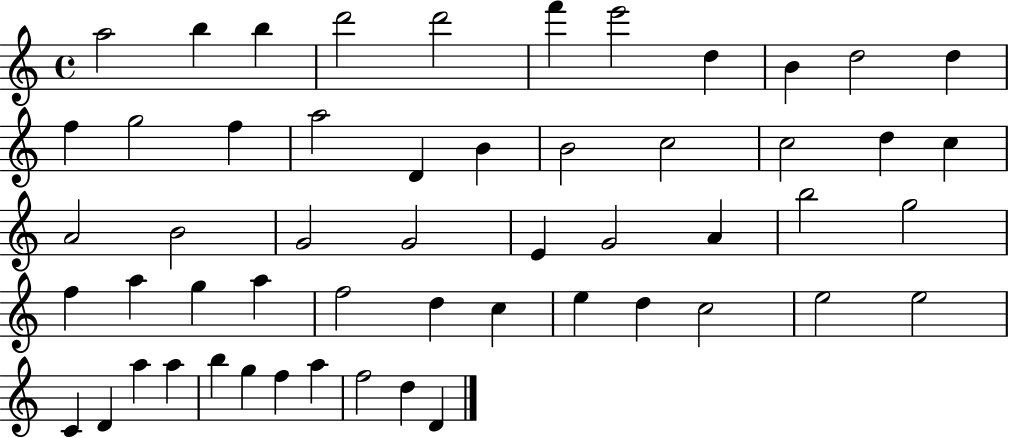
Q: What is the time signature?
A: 4/4